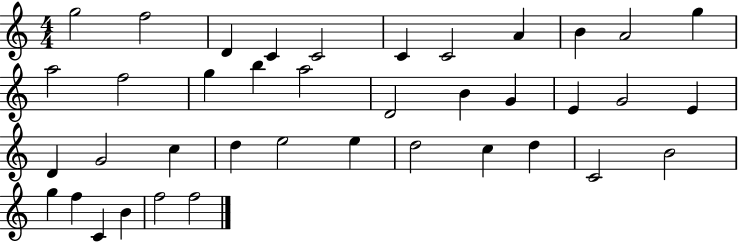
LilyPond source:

{
  \clef treble
  \numericTimeSignature
  \time 4/4
  \key c \major
  g''2 f''2 | d'4 c'4 c'2 | c'4 c'2 a'4 | b'4 a'2 g''4 | \break a''2 f''2 | g''4 b''4 a''2 | d'2 b'4 g'4 | e'4 g'2 e'4 | \break d'4 g'2 c''4 | d''4 e''2 e''4 | d''2 c''4 d''4 | c'2 b'2 | \break g''4 f''4 c'4 b'4 | f''2 f''2 | \bar "|."
}